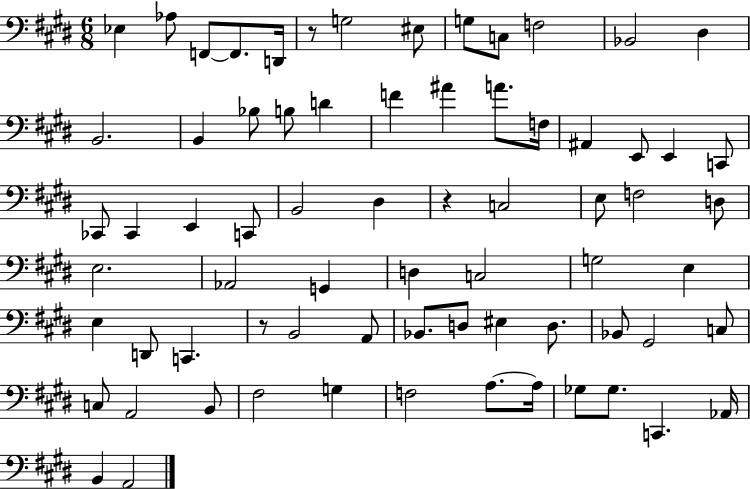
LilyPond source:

{
  \clef bass
  \numericTimeSignature
  \time 6/8
  \key e \major
  ees4 aes8 f,8~ f,8. d,16 | r8 g2 eis8 | g8 c8 f2 | bes,2 dis4 | \break b,2. | b,4 bes8 b8 d'4 | f'4 ais'4 a'8. f16 | ais,4 e,8 e,4 c,8 | \break ces,8 ces,4 e,4 c,8 | b,2 dis4 | r4 c2 | e8 f2 d8 | \break e2. | aes,2 g,4 | d4 c2 | g2 e4 | \break e4 d,8 c,4. | r8 b,2 a,8 | bes,8. d8 eis4 d8. | bes,8 gis,2 c8 | \break c8 a,2 b,8 | fis2 g4 | f2 a8.~ a16 | ges8 ges8. c,4. aes,16 | \break b,4 a,2 | \bar "|."
}